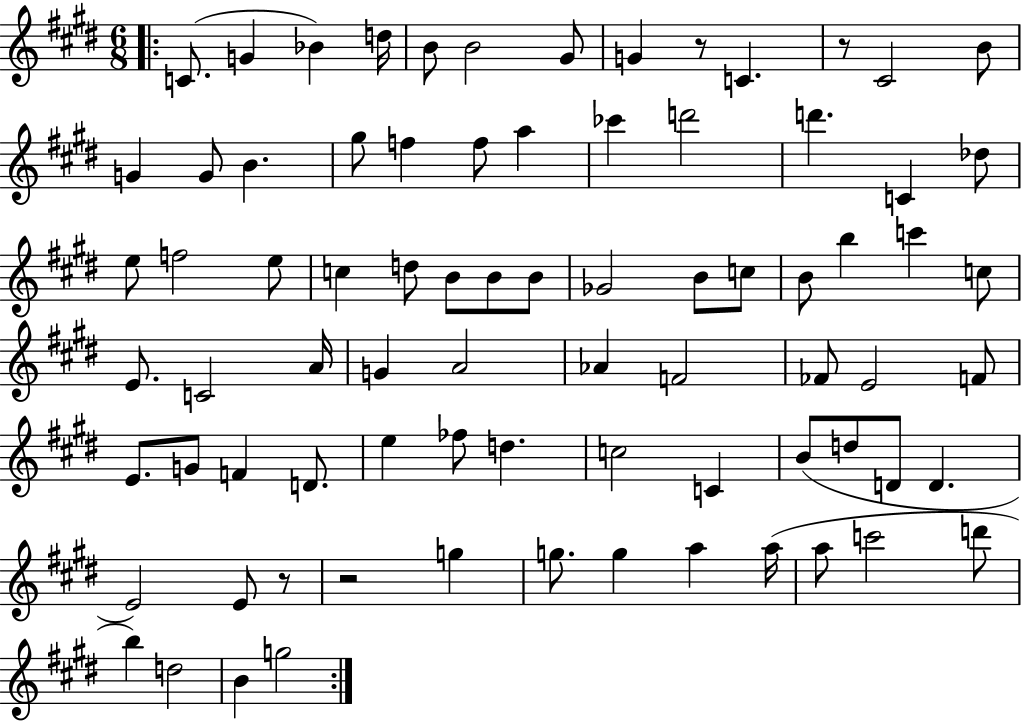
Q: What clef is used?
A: treble